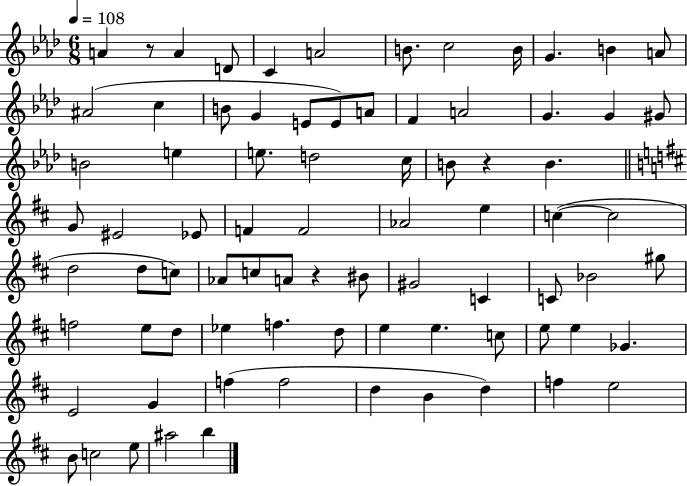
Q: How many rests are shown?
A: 3